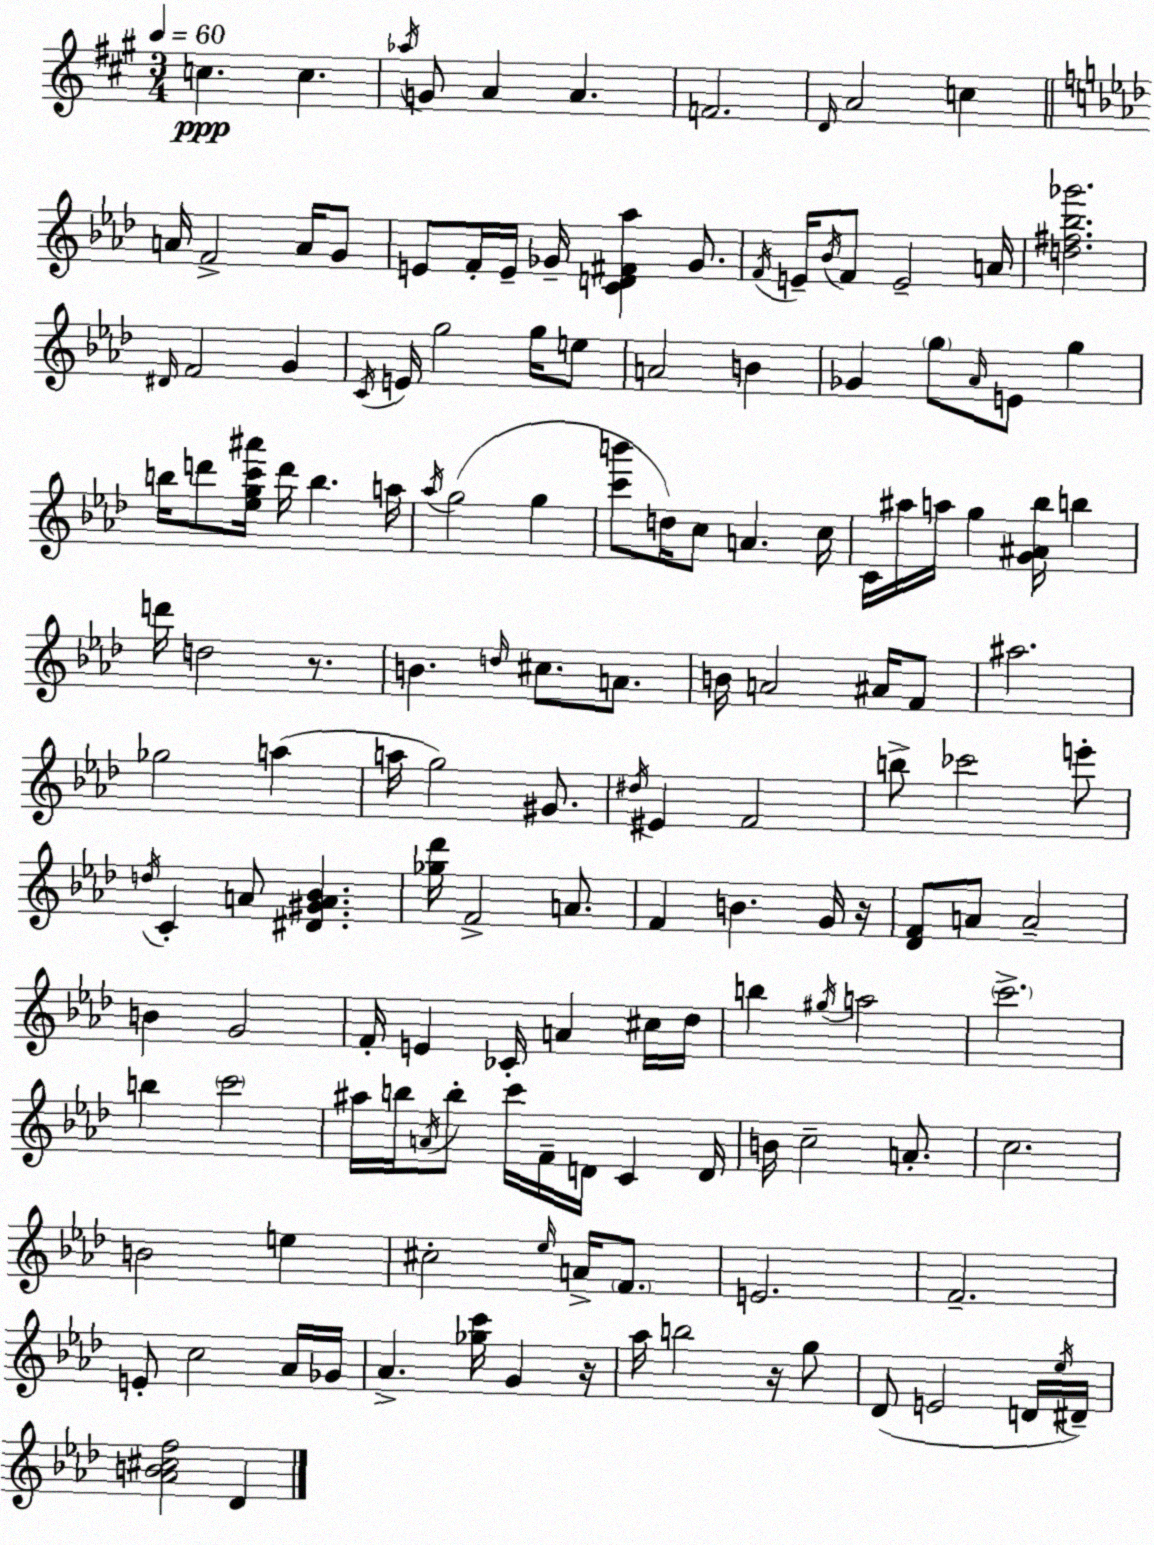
X:1
T:
M:3/4
L:1/8
Q:1/4=60
K:A
!ppp!=c3 =c3 | {/_a/2} =G =A2 =A3 | =F6 | {D/2} A4 =c2 ||
K:Ab
=A/2 !accent!F4 =A/2 G | =E .F/2 !tenuto!=E/2 !tenuto!_G/2 [C=D^Fa]2 _G3/2 | {/F/2} !tenuto!=E/2 {/B/2} F !tenuto!=E4 =A/2 | [=d^fb_g']6 |
{^D/2} F4 G2 | {/C/2} =E/2 g4 g/2 =e | =A4 =B2 | _G2 =g {A/2} =E =g2 |
=b/2 =d' [egc'^a']/2 =d'/2 =b3 =a/2 | {/a/2} (g4 g2 | [c'=b'] =d/2) c =A3 c/2 | C/2 ^a/2 =a/2 g2 [G^Ab]/2 =b2 |
=d'/2 =d4 z3/2 | =B3 {=d/2} ^c3/2 =A3/2 | =B/2 =A4 ^A/2 F | ^a6 |
_g4 (=a2 | =a/2 g4) ^G3/2 | {/^d/2} ^E2 F4 | !accent!=b _c'4 .=e' |
{/=d/2} .C2 =A [^D^G=AB]3 | [_gd']/2 !accent!F4 =A3/2 | F2 =B3 G/2 z/2 | [DF] =A !tenuto!=A4 |
=B2 G4 | .F/2 =E2 ._C/2 =A2 ^c/2 d/2 | =b2 {/^g/2} =a4 | !accent!c'6 |
=b2 c'4 | ^a/2 =b/2 {/=A/2} .=b c'/2 !tenuto!F/2 =D/2 C2 =D/2 | =B/2 !tenuto!c4 .=A3/2 | c6 |
=B4 =e2 | .^c4 {e/2} !accent!=A/2 F3/2 | =E6 | !tenuto!F6 |
.=E c4 A/2 _G/2 | !accent!A3 [_gc']/2 =G2 z/2 | a/2 =b4 z/2 g | (D =E4 =D/2 {/_e/2} !tenuto!^D/2) |
[A=B^cf]4 D2 |]